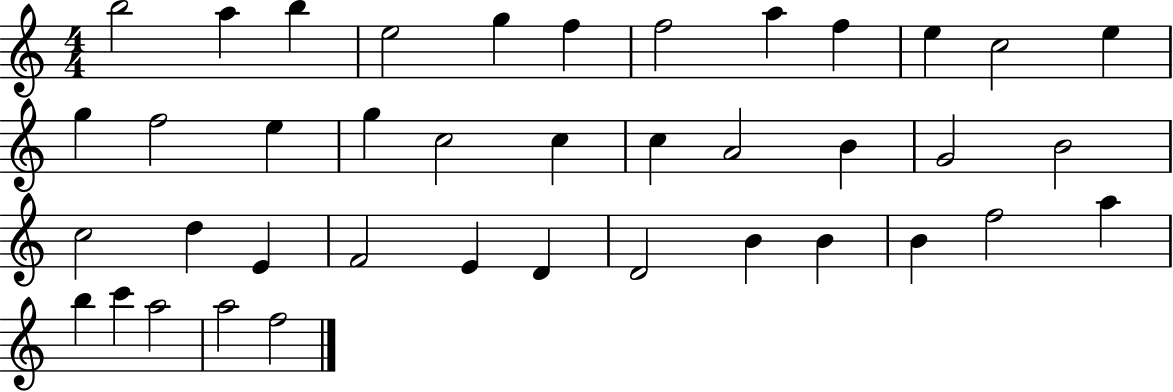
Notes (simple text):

B5/h A5/q B5/q E5/h G5/q F5/q F5/h A5/q F5/q E5/q C5/h E5/q G5/q F5/h E5/q G5/q C5/h C5/q C5/q A4/h B4/q G4/h B4/h C5/h D5/q E4/q F4/h E4/q D4/q D4/h B4/q B4/q B4/q F5/h A5/q B5/q C6/q A5/h A5/h F5/h